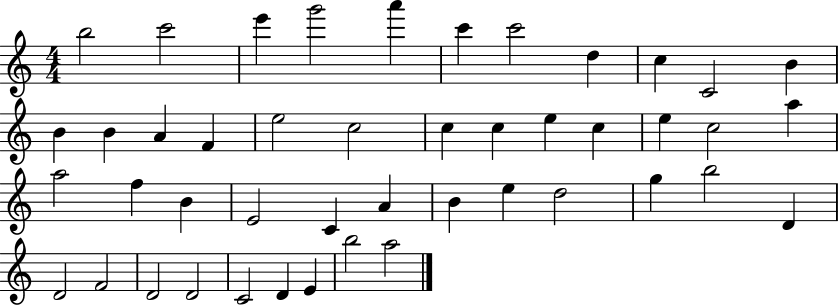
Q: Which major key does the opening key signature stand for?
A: C major